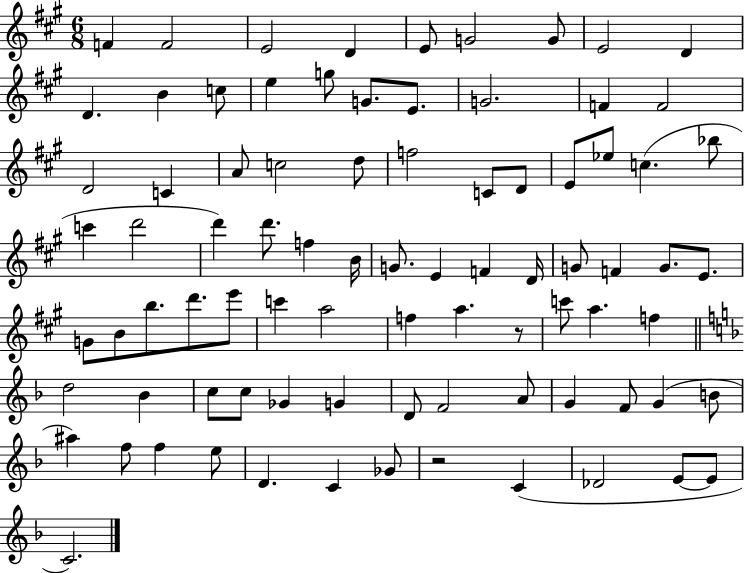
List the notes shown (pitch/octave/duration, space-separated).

F4/q F4/h E4/h D4/q E4/e G4/h G4/e E4/h D4/q D4/q. B4/q C5/e E5/q G5/e G4/e. E4/e. G4/h. F4/q F4/h D4/h C4/q A4/e C5/h D5/e F5/h C4/e D4/e E4/e Eb5/e C5/q. Bb5/e C6/q D6/h D6/q D6/e. F5/q B4/s G4/e. E4/q F4/q D4/s G4/e F4/q G4/e. E4/e. G4/e B4/e B5/e. D6/e. E6/e C6/q A5/h F5/q A5/q. R/e C6/e A5/q. F5/q D5/h Bb4/q C5/e C5/e Gb4/q G4/q D4/e F4/h A4/e G4/q F4/e G4/q B4/e A#5/q F5/e F5/q E5/e D4/q. C4/q Gb4/e R/h C4/q Db4/h E4/e E4/e C4/h.